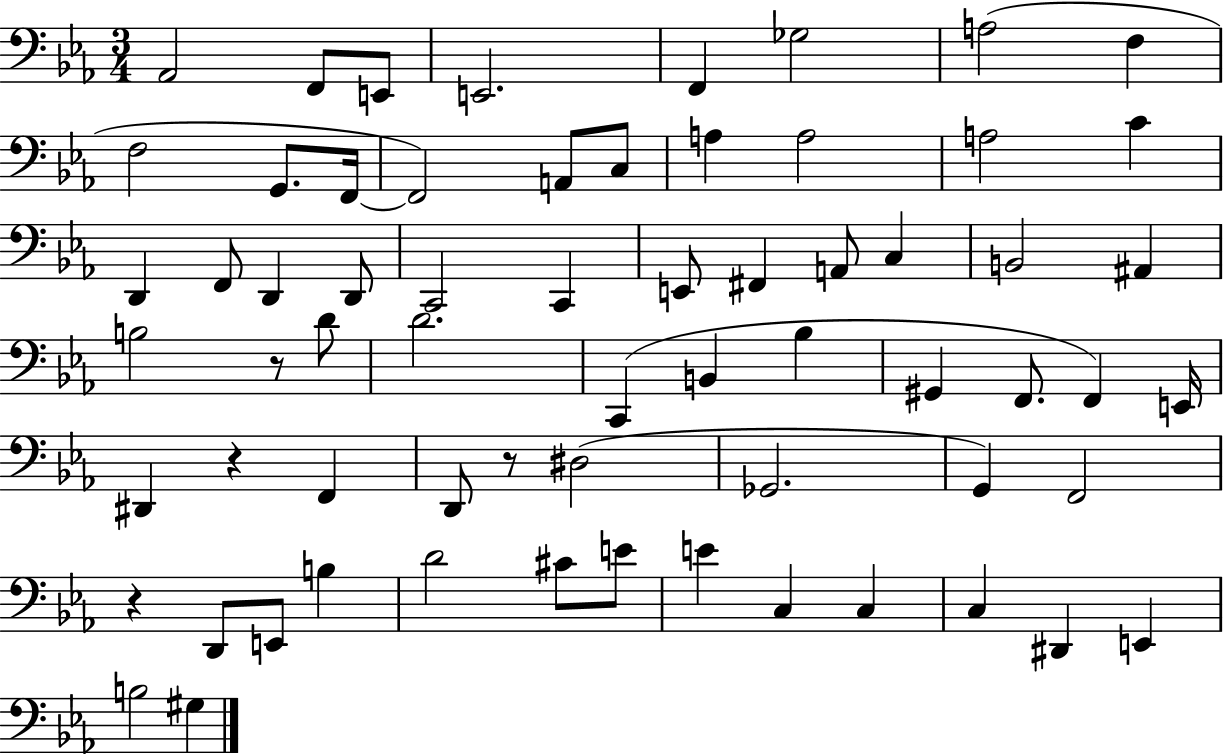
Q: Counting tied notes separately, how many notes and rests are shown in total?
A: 65